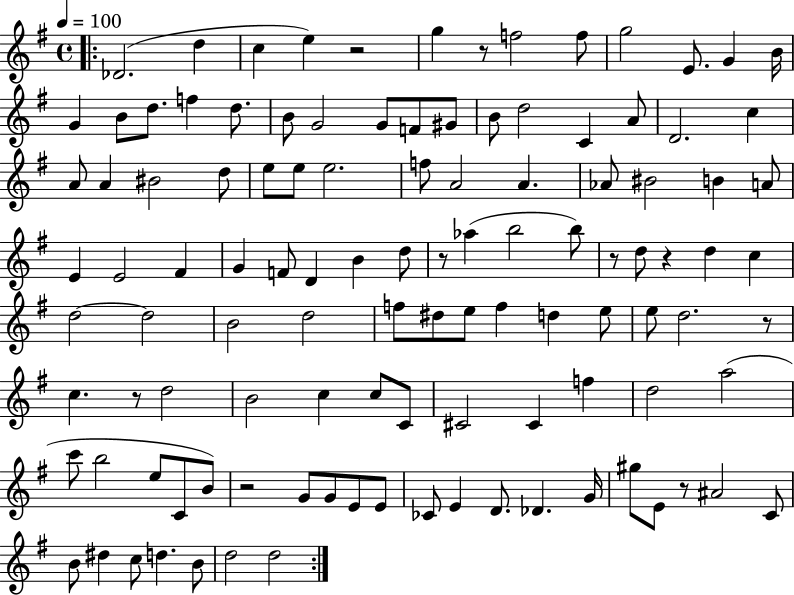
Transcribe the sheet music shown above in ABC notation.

X:1
T:
M:C
L:1/8
Q:1/4=100
K:G
|: (_D6 =d2 | c2 e2) z4 | g2 z =f4 =f | g4 E3/2 G2 B/2 |
G2 B d3/2 =f2 d3/2 | B G4 G =F ^G | B d4 C2 A | D6 c2 |
A A2 ^B4 d | e e e6 | =f A4 A3 | _A ^B4 =B2 =A |
E2 E4 F2 | G2 =F D2 B2 d | z (_a2 b4 b) | z d z2 d2 c2 |
d4- d4 | B4 d4 | =f ^d e =f2 =d2 e | e d6 z |
c3 z d4 | B4 c2 c C | ^C4 ^C2 =f2 | d4 (a4 |
c' b4 e C B) | z4 G G E E | _C E2 D3/2 _D3 G/2 | ^g E z ^A4 C |
B ^d2 c =d3 B | d4 d4 :|